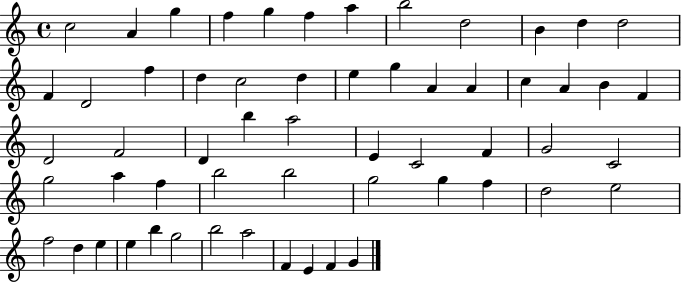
C5/h A4/q G5/q F5/q G5/q F5/q A5/q B5/h D5/h B4/q D5/q D5/h F4/q D4/h F5/q D5/q C5/h D5/q E5/q G5/q A4/q A4/q C5/q A4/q B4/q F4/q D4/h F4/h D4/q B5/q A5/h E4/q C4/h F4/q G4/h C4/h G5/h A5/q F5/q B5/h B5/h G5/h G5/q F5/q D5/h E5/h F5/h D5/q E5/q E5/q B5/q G5/h B5/h A5/h F4/q E4/q F4/q G4/q